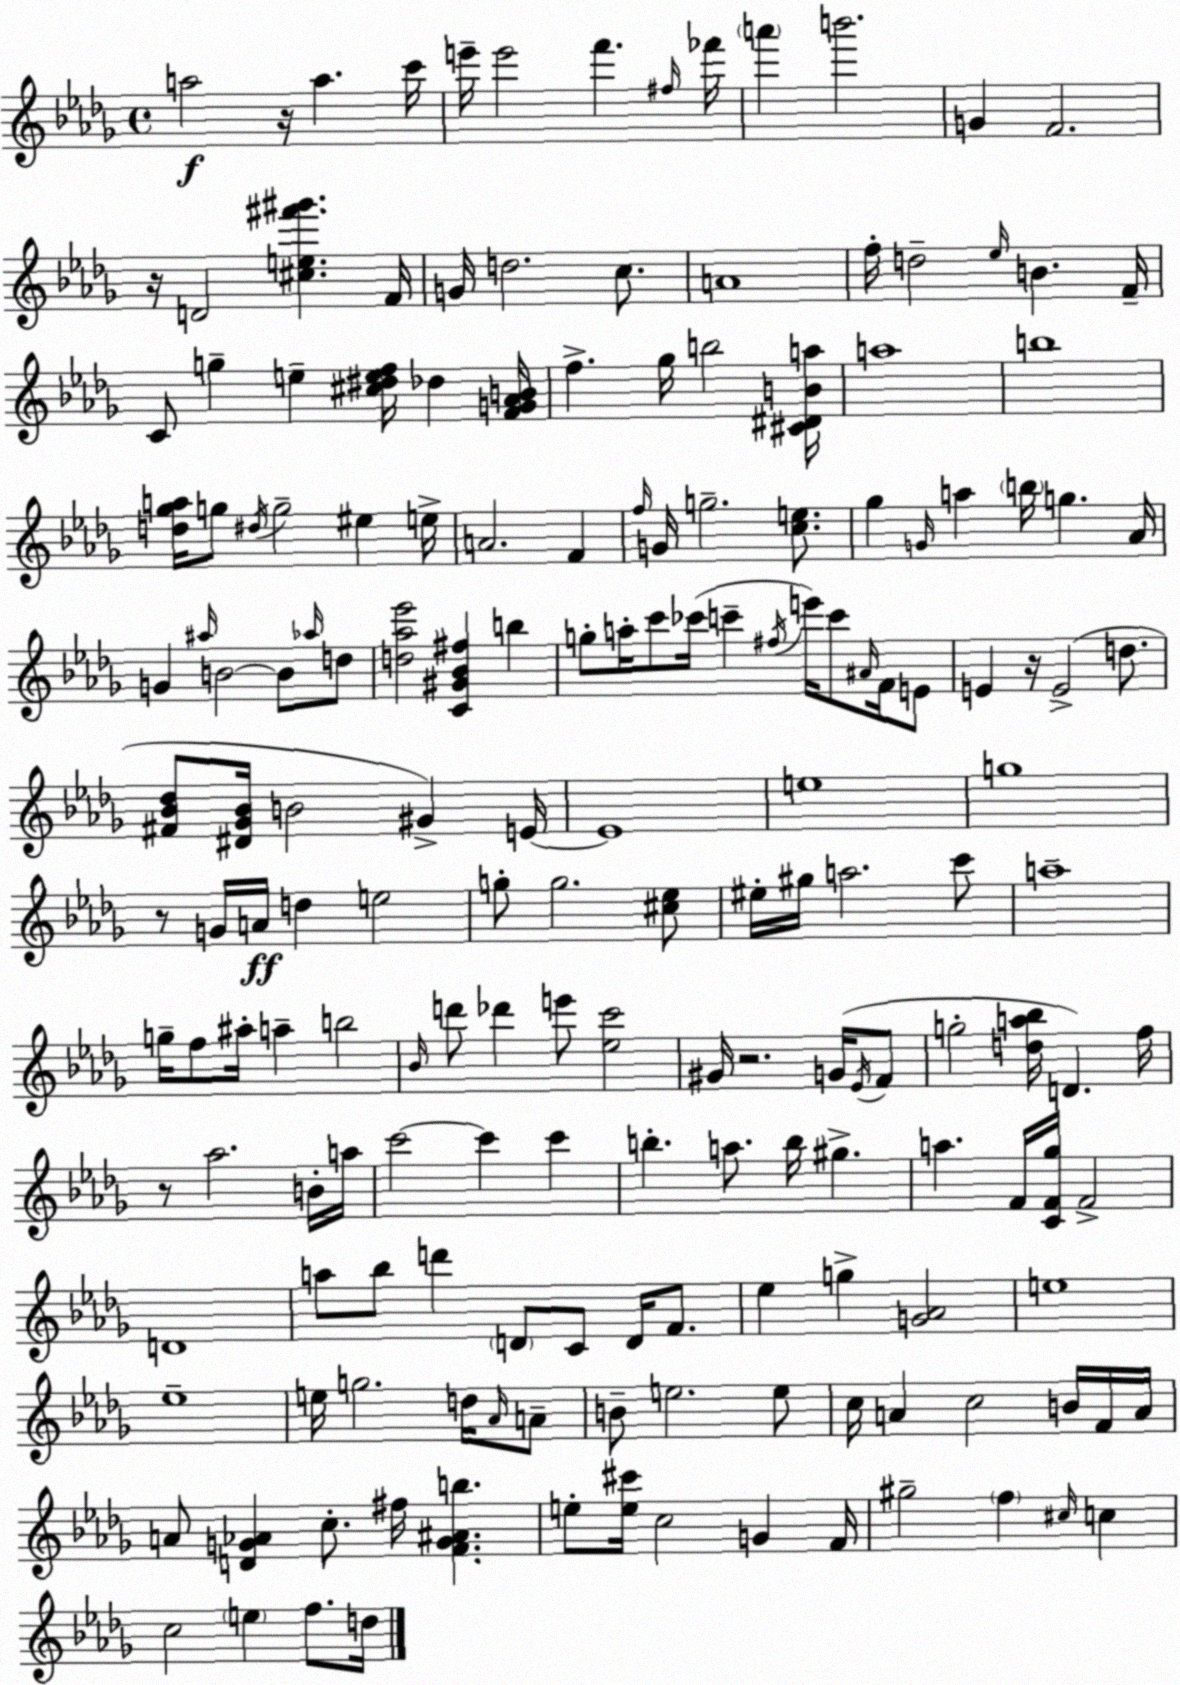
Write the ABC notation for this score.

X:1
T:
M:C
L:1/8
K:Bbm
!f!=a4 z/2 =a3 c'/2 | !tenuto!=e'/2 =e'4 f'3 {^f/2} _f'/2 | =a'2 =b'6 | =G2 F6 |
z/2 =D4 [^c=e^f'^g']3 =F/2 | =G/2 =d6 c3/2 | =A8 | .f/2 !tenuto!=d4 {e/2} =B3 !tenuto!F/2 |
C !tenuto!=g2 !tenuto!=e2 [^c^d=ef]/2 _d2 [F=GA=B]/2 | !accent!f3 g/2 =b4 [^C^D=B=a]/2 | =a8 | =b8 |
[=dg=a]/2 =g {/^d/2} !tenuto!=g4 ^e2 !accent!=e/2 | =A6 F2 | {f/2} =G/2 !tenuto!=g6 [c=e]3/2 | g2 {=G/2} =a2 =b/2 =g3 _A/2 |
=G2 {^a/2} =B4- =B {_a/2} =d | [=dae']4 [C^GB^f]2 =b2 | .=g .=a/2 c' (_c'/2 !tenuto!=c'2 {/^f/2} =e'/2) =c' {^A/2} =F/2 =E | =E2 z/2 (!accent!=E4 =d3/2 |
[^FBd] [^DGB]/2 =B4 !accent!^G2) =E/2- | =E8 | =e8 | =g8 |
z =G/2 !ff!=A/2 =d2 =e4 | .=g =g6 [^ce] | .^e/2 ^g/2 =a6 c' | !tenuto!=a8 |
!tenuto!=g/2 f .^a/2 !tenuto!=a2 =b4 | {B/2} =d' _d'2 =e' [_ec']4 | ^G/2 z6 (=G/2 {/E/2} F | .=g4 [=d=ab]/2 =D3) f/2 |
z a6 .=B/2 =a/2 | c'4- c'2 c'2 | .=b3 =a3/2 =b/2 !accent!^g3 | =a3 F/2 [CFg]/2 !accent!F4 |
=D8 | =a b =d'2 =D C =D/2 F3/2 | e2 !accent!=g2 [=GA]4 | =e8 |
!tenuto!e8 | =e/2 =g6 =d/2 {A/2} !tenuto!=A | !tenuto!=B =e6 =e | c/2 =A2 c4 =B/2 F/2 =A/2 |
=A [=D=G_A]2 .c3/2 ^f/2 [=F=G^A=b]3 | .=e [=e^c']/2 =c4 =G2 F/2 | !tenuto!^g4 f2 {^c/2} =c2 | c4 =e2 f3/2 =d/2 |]